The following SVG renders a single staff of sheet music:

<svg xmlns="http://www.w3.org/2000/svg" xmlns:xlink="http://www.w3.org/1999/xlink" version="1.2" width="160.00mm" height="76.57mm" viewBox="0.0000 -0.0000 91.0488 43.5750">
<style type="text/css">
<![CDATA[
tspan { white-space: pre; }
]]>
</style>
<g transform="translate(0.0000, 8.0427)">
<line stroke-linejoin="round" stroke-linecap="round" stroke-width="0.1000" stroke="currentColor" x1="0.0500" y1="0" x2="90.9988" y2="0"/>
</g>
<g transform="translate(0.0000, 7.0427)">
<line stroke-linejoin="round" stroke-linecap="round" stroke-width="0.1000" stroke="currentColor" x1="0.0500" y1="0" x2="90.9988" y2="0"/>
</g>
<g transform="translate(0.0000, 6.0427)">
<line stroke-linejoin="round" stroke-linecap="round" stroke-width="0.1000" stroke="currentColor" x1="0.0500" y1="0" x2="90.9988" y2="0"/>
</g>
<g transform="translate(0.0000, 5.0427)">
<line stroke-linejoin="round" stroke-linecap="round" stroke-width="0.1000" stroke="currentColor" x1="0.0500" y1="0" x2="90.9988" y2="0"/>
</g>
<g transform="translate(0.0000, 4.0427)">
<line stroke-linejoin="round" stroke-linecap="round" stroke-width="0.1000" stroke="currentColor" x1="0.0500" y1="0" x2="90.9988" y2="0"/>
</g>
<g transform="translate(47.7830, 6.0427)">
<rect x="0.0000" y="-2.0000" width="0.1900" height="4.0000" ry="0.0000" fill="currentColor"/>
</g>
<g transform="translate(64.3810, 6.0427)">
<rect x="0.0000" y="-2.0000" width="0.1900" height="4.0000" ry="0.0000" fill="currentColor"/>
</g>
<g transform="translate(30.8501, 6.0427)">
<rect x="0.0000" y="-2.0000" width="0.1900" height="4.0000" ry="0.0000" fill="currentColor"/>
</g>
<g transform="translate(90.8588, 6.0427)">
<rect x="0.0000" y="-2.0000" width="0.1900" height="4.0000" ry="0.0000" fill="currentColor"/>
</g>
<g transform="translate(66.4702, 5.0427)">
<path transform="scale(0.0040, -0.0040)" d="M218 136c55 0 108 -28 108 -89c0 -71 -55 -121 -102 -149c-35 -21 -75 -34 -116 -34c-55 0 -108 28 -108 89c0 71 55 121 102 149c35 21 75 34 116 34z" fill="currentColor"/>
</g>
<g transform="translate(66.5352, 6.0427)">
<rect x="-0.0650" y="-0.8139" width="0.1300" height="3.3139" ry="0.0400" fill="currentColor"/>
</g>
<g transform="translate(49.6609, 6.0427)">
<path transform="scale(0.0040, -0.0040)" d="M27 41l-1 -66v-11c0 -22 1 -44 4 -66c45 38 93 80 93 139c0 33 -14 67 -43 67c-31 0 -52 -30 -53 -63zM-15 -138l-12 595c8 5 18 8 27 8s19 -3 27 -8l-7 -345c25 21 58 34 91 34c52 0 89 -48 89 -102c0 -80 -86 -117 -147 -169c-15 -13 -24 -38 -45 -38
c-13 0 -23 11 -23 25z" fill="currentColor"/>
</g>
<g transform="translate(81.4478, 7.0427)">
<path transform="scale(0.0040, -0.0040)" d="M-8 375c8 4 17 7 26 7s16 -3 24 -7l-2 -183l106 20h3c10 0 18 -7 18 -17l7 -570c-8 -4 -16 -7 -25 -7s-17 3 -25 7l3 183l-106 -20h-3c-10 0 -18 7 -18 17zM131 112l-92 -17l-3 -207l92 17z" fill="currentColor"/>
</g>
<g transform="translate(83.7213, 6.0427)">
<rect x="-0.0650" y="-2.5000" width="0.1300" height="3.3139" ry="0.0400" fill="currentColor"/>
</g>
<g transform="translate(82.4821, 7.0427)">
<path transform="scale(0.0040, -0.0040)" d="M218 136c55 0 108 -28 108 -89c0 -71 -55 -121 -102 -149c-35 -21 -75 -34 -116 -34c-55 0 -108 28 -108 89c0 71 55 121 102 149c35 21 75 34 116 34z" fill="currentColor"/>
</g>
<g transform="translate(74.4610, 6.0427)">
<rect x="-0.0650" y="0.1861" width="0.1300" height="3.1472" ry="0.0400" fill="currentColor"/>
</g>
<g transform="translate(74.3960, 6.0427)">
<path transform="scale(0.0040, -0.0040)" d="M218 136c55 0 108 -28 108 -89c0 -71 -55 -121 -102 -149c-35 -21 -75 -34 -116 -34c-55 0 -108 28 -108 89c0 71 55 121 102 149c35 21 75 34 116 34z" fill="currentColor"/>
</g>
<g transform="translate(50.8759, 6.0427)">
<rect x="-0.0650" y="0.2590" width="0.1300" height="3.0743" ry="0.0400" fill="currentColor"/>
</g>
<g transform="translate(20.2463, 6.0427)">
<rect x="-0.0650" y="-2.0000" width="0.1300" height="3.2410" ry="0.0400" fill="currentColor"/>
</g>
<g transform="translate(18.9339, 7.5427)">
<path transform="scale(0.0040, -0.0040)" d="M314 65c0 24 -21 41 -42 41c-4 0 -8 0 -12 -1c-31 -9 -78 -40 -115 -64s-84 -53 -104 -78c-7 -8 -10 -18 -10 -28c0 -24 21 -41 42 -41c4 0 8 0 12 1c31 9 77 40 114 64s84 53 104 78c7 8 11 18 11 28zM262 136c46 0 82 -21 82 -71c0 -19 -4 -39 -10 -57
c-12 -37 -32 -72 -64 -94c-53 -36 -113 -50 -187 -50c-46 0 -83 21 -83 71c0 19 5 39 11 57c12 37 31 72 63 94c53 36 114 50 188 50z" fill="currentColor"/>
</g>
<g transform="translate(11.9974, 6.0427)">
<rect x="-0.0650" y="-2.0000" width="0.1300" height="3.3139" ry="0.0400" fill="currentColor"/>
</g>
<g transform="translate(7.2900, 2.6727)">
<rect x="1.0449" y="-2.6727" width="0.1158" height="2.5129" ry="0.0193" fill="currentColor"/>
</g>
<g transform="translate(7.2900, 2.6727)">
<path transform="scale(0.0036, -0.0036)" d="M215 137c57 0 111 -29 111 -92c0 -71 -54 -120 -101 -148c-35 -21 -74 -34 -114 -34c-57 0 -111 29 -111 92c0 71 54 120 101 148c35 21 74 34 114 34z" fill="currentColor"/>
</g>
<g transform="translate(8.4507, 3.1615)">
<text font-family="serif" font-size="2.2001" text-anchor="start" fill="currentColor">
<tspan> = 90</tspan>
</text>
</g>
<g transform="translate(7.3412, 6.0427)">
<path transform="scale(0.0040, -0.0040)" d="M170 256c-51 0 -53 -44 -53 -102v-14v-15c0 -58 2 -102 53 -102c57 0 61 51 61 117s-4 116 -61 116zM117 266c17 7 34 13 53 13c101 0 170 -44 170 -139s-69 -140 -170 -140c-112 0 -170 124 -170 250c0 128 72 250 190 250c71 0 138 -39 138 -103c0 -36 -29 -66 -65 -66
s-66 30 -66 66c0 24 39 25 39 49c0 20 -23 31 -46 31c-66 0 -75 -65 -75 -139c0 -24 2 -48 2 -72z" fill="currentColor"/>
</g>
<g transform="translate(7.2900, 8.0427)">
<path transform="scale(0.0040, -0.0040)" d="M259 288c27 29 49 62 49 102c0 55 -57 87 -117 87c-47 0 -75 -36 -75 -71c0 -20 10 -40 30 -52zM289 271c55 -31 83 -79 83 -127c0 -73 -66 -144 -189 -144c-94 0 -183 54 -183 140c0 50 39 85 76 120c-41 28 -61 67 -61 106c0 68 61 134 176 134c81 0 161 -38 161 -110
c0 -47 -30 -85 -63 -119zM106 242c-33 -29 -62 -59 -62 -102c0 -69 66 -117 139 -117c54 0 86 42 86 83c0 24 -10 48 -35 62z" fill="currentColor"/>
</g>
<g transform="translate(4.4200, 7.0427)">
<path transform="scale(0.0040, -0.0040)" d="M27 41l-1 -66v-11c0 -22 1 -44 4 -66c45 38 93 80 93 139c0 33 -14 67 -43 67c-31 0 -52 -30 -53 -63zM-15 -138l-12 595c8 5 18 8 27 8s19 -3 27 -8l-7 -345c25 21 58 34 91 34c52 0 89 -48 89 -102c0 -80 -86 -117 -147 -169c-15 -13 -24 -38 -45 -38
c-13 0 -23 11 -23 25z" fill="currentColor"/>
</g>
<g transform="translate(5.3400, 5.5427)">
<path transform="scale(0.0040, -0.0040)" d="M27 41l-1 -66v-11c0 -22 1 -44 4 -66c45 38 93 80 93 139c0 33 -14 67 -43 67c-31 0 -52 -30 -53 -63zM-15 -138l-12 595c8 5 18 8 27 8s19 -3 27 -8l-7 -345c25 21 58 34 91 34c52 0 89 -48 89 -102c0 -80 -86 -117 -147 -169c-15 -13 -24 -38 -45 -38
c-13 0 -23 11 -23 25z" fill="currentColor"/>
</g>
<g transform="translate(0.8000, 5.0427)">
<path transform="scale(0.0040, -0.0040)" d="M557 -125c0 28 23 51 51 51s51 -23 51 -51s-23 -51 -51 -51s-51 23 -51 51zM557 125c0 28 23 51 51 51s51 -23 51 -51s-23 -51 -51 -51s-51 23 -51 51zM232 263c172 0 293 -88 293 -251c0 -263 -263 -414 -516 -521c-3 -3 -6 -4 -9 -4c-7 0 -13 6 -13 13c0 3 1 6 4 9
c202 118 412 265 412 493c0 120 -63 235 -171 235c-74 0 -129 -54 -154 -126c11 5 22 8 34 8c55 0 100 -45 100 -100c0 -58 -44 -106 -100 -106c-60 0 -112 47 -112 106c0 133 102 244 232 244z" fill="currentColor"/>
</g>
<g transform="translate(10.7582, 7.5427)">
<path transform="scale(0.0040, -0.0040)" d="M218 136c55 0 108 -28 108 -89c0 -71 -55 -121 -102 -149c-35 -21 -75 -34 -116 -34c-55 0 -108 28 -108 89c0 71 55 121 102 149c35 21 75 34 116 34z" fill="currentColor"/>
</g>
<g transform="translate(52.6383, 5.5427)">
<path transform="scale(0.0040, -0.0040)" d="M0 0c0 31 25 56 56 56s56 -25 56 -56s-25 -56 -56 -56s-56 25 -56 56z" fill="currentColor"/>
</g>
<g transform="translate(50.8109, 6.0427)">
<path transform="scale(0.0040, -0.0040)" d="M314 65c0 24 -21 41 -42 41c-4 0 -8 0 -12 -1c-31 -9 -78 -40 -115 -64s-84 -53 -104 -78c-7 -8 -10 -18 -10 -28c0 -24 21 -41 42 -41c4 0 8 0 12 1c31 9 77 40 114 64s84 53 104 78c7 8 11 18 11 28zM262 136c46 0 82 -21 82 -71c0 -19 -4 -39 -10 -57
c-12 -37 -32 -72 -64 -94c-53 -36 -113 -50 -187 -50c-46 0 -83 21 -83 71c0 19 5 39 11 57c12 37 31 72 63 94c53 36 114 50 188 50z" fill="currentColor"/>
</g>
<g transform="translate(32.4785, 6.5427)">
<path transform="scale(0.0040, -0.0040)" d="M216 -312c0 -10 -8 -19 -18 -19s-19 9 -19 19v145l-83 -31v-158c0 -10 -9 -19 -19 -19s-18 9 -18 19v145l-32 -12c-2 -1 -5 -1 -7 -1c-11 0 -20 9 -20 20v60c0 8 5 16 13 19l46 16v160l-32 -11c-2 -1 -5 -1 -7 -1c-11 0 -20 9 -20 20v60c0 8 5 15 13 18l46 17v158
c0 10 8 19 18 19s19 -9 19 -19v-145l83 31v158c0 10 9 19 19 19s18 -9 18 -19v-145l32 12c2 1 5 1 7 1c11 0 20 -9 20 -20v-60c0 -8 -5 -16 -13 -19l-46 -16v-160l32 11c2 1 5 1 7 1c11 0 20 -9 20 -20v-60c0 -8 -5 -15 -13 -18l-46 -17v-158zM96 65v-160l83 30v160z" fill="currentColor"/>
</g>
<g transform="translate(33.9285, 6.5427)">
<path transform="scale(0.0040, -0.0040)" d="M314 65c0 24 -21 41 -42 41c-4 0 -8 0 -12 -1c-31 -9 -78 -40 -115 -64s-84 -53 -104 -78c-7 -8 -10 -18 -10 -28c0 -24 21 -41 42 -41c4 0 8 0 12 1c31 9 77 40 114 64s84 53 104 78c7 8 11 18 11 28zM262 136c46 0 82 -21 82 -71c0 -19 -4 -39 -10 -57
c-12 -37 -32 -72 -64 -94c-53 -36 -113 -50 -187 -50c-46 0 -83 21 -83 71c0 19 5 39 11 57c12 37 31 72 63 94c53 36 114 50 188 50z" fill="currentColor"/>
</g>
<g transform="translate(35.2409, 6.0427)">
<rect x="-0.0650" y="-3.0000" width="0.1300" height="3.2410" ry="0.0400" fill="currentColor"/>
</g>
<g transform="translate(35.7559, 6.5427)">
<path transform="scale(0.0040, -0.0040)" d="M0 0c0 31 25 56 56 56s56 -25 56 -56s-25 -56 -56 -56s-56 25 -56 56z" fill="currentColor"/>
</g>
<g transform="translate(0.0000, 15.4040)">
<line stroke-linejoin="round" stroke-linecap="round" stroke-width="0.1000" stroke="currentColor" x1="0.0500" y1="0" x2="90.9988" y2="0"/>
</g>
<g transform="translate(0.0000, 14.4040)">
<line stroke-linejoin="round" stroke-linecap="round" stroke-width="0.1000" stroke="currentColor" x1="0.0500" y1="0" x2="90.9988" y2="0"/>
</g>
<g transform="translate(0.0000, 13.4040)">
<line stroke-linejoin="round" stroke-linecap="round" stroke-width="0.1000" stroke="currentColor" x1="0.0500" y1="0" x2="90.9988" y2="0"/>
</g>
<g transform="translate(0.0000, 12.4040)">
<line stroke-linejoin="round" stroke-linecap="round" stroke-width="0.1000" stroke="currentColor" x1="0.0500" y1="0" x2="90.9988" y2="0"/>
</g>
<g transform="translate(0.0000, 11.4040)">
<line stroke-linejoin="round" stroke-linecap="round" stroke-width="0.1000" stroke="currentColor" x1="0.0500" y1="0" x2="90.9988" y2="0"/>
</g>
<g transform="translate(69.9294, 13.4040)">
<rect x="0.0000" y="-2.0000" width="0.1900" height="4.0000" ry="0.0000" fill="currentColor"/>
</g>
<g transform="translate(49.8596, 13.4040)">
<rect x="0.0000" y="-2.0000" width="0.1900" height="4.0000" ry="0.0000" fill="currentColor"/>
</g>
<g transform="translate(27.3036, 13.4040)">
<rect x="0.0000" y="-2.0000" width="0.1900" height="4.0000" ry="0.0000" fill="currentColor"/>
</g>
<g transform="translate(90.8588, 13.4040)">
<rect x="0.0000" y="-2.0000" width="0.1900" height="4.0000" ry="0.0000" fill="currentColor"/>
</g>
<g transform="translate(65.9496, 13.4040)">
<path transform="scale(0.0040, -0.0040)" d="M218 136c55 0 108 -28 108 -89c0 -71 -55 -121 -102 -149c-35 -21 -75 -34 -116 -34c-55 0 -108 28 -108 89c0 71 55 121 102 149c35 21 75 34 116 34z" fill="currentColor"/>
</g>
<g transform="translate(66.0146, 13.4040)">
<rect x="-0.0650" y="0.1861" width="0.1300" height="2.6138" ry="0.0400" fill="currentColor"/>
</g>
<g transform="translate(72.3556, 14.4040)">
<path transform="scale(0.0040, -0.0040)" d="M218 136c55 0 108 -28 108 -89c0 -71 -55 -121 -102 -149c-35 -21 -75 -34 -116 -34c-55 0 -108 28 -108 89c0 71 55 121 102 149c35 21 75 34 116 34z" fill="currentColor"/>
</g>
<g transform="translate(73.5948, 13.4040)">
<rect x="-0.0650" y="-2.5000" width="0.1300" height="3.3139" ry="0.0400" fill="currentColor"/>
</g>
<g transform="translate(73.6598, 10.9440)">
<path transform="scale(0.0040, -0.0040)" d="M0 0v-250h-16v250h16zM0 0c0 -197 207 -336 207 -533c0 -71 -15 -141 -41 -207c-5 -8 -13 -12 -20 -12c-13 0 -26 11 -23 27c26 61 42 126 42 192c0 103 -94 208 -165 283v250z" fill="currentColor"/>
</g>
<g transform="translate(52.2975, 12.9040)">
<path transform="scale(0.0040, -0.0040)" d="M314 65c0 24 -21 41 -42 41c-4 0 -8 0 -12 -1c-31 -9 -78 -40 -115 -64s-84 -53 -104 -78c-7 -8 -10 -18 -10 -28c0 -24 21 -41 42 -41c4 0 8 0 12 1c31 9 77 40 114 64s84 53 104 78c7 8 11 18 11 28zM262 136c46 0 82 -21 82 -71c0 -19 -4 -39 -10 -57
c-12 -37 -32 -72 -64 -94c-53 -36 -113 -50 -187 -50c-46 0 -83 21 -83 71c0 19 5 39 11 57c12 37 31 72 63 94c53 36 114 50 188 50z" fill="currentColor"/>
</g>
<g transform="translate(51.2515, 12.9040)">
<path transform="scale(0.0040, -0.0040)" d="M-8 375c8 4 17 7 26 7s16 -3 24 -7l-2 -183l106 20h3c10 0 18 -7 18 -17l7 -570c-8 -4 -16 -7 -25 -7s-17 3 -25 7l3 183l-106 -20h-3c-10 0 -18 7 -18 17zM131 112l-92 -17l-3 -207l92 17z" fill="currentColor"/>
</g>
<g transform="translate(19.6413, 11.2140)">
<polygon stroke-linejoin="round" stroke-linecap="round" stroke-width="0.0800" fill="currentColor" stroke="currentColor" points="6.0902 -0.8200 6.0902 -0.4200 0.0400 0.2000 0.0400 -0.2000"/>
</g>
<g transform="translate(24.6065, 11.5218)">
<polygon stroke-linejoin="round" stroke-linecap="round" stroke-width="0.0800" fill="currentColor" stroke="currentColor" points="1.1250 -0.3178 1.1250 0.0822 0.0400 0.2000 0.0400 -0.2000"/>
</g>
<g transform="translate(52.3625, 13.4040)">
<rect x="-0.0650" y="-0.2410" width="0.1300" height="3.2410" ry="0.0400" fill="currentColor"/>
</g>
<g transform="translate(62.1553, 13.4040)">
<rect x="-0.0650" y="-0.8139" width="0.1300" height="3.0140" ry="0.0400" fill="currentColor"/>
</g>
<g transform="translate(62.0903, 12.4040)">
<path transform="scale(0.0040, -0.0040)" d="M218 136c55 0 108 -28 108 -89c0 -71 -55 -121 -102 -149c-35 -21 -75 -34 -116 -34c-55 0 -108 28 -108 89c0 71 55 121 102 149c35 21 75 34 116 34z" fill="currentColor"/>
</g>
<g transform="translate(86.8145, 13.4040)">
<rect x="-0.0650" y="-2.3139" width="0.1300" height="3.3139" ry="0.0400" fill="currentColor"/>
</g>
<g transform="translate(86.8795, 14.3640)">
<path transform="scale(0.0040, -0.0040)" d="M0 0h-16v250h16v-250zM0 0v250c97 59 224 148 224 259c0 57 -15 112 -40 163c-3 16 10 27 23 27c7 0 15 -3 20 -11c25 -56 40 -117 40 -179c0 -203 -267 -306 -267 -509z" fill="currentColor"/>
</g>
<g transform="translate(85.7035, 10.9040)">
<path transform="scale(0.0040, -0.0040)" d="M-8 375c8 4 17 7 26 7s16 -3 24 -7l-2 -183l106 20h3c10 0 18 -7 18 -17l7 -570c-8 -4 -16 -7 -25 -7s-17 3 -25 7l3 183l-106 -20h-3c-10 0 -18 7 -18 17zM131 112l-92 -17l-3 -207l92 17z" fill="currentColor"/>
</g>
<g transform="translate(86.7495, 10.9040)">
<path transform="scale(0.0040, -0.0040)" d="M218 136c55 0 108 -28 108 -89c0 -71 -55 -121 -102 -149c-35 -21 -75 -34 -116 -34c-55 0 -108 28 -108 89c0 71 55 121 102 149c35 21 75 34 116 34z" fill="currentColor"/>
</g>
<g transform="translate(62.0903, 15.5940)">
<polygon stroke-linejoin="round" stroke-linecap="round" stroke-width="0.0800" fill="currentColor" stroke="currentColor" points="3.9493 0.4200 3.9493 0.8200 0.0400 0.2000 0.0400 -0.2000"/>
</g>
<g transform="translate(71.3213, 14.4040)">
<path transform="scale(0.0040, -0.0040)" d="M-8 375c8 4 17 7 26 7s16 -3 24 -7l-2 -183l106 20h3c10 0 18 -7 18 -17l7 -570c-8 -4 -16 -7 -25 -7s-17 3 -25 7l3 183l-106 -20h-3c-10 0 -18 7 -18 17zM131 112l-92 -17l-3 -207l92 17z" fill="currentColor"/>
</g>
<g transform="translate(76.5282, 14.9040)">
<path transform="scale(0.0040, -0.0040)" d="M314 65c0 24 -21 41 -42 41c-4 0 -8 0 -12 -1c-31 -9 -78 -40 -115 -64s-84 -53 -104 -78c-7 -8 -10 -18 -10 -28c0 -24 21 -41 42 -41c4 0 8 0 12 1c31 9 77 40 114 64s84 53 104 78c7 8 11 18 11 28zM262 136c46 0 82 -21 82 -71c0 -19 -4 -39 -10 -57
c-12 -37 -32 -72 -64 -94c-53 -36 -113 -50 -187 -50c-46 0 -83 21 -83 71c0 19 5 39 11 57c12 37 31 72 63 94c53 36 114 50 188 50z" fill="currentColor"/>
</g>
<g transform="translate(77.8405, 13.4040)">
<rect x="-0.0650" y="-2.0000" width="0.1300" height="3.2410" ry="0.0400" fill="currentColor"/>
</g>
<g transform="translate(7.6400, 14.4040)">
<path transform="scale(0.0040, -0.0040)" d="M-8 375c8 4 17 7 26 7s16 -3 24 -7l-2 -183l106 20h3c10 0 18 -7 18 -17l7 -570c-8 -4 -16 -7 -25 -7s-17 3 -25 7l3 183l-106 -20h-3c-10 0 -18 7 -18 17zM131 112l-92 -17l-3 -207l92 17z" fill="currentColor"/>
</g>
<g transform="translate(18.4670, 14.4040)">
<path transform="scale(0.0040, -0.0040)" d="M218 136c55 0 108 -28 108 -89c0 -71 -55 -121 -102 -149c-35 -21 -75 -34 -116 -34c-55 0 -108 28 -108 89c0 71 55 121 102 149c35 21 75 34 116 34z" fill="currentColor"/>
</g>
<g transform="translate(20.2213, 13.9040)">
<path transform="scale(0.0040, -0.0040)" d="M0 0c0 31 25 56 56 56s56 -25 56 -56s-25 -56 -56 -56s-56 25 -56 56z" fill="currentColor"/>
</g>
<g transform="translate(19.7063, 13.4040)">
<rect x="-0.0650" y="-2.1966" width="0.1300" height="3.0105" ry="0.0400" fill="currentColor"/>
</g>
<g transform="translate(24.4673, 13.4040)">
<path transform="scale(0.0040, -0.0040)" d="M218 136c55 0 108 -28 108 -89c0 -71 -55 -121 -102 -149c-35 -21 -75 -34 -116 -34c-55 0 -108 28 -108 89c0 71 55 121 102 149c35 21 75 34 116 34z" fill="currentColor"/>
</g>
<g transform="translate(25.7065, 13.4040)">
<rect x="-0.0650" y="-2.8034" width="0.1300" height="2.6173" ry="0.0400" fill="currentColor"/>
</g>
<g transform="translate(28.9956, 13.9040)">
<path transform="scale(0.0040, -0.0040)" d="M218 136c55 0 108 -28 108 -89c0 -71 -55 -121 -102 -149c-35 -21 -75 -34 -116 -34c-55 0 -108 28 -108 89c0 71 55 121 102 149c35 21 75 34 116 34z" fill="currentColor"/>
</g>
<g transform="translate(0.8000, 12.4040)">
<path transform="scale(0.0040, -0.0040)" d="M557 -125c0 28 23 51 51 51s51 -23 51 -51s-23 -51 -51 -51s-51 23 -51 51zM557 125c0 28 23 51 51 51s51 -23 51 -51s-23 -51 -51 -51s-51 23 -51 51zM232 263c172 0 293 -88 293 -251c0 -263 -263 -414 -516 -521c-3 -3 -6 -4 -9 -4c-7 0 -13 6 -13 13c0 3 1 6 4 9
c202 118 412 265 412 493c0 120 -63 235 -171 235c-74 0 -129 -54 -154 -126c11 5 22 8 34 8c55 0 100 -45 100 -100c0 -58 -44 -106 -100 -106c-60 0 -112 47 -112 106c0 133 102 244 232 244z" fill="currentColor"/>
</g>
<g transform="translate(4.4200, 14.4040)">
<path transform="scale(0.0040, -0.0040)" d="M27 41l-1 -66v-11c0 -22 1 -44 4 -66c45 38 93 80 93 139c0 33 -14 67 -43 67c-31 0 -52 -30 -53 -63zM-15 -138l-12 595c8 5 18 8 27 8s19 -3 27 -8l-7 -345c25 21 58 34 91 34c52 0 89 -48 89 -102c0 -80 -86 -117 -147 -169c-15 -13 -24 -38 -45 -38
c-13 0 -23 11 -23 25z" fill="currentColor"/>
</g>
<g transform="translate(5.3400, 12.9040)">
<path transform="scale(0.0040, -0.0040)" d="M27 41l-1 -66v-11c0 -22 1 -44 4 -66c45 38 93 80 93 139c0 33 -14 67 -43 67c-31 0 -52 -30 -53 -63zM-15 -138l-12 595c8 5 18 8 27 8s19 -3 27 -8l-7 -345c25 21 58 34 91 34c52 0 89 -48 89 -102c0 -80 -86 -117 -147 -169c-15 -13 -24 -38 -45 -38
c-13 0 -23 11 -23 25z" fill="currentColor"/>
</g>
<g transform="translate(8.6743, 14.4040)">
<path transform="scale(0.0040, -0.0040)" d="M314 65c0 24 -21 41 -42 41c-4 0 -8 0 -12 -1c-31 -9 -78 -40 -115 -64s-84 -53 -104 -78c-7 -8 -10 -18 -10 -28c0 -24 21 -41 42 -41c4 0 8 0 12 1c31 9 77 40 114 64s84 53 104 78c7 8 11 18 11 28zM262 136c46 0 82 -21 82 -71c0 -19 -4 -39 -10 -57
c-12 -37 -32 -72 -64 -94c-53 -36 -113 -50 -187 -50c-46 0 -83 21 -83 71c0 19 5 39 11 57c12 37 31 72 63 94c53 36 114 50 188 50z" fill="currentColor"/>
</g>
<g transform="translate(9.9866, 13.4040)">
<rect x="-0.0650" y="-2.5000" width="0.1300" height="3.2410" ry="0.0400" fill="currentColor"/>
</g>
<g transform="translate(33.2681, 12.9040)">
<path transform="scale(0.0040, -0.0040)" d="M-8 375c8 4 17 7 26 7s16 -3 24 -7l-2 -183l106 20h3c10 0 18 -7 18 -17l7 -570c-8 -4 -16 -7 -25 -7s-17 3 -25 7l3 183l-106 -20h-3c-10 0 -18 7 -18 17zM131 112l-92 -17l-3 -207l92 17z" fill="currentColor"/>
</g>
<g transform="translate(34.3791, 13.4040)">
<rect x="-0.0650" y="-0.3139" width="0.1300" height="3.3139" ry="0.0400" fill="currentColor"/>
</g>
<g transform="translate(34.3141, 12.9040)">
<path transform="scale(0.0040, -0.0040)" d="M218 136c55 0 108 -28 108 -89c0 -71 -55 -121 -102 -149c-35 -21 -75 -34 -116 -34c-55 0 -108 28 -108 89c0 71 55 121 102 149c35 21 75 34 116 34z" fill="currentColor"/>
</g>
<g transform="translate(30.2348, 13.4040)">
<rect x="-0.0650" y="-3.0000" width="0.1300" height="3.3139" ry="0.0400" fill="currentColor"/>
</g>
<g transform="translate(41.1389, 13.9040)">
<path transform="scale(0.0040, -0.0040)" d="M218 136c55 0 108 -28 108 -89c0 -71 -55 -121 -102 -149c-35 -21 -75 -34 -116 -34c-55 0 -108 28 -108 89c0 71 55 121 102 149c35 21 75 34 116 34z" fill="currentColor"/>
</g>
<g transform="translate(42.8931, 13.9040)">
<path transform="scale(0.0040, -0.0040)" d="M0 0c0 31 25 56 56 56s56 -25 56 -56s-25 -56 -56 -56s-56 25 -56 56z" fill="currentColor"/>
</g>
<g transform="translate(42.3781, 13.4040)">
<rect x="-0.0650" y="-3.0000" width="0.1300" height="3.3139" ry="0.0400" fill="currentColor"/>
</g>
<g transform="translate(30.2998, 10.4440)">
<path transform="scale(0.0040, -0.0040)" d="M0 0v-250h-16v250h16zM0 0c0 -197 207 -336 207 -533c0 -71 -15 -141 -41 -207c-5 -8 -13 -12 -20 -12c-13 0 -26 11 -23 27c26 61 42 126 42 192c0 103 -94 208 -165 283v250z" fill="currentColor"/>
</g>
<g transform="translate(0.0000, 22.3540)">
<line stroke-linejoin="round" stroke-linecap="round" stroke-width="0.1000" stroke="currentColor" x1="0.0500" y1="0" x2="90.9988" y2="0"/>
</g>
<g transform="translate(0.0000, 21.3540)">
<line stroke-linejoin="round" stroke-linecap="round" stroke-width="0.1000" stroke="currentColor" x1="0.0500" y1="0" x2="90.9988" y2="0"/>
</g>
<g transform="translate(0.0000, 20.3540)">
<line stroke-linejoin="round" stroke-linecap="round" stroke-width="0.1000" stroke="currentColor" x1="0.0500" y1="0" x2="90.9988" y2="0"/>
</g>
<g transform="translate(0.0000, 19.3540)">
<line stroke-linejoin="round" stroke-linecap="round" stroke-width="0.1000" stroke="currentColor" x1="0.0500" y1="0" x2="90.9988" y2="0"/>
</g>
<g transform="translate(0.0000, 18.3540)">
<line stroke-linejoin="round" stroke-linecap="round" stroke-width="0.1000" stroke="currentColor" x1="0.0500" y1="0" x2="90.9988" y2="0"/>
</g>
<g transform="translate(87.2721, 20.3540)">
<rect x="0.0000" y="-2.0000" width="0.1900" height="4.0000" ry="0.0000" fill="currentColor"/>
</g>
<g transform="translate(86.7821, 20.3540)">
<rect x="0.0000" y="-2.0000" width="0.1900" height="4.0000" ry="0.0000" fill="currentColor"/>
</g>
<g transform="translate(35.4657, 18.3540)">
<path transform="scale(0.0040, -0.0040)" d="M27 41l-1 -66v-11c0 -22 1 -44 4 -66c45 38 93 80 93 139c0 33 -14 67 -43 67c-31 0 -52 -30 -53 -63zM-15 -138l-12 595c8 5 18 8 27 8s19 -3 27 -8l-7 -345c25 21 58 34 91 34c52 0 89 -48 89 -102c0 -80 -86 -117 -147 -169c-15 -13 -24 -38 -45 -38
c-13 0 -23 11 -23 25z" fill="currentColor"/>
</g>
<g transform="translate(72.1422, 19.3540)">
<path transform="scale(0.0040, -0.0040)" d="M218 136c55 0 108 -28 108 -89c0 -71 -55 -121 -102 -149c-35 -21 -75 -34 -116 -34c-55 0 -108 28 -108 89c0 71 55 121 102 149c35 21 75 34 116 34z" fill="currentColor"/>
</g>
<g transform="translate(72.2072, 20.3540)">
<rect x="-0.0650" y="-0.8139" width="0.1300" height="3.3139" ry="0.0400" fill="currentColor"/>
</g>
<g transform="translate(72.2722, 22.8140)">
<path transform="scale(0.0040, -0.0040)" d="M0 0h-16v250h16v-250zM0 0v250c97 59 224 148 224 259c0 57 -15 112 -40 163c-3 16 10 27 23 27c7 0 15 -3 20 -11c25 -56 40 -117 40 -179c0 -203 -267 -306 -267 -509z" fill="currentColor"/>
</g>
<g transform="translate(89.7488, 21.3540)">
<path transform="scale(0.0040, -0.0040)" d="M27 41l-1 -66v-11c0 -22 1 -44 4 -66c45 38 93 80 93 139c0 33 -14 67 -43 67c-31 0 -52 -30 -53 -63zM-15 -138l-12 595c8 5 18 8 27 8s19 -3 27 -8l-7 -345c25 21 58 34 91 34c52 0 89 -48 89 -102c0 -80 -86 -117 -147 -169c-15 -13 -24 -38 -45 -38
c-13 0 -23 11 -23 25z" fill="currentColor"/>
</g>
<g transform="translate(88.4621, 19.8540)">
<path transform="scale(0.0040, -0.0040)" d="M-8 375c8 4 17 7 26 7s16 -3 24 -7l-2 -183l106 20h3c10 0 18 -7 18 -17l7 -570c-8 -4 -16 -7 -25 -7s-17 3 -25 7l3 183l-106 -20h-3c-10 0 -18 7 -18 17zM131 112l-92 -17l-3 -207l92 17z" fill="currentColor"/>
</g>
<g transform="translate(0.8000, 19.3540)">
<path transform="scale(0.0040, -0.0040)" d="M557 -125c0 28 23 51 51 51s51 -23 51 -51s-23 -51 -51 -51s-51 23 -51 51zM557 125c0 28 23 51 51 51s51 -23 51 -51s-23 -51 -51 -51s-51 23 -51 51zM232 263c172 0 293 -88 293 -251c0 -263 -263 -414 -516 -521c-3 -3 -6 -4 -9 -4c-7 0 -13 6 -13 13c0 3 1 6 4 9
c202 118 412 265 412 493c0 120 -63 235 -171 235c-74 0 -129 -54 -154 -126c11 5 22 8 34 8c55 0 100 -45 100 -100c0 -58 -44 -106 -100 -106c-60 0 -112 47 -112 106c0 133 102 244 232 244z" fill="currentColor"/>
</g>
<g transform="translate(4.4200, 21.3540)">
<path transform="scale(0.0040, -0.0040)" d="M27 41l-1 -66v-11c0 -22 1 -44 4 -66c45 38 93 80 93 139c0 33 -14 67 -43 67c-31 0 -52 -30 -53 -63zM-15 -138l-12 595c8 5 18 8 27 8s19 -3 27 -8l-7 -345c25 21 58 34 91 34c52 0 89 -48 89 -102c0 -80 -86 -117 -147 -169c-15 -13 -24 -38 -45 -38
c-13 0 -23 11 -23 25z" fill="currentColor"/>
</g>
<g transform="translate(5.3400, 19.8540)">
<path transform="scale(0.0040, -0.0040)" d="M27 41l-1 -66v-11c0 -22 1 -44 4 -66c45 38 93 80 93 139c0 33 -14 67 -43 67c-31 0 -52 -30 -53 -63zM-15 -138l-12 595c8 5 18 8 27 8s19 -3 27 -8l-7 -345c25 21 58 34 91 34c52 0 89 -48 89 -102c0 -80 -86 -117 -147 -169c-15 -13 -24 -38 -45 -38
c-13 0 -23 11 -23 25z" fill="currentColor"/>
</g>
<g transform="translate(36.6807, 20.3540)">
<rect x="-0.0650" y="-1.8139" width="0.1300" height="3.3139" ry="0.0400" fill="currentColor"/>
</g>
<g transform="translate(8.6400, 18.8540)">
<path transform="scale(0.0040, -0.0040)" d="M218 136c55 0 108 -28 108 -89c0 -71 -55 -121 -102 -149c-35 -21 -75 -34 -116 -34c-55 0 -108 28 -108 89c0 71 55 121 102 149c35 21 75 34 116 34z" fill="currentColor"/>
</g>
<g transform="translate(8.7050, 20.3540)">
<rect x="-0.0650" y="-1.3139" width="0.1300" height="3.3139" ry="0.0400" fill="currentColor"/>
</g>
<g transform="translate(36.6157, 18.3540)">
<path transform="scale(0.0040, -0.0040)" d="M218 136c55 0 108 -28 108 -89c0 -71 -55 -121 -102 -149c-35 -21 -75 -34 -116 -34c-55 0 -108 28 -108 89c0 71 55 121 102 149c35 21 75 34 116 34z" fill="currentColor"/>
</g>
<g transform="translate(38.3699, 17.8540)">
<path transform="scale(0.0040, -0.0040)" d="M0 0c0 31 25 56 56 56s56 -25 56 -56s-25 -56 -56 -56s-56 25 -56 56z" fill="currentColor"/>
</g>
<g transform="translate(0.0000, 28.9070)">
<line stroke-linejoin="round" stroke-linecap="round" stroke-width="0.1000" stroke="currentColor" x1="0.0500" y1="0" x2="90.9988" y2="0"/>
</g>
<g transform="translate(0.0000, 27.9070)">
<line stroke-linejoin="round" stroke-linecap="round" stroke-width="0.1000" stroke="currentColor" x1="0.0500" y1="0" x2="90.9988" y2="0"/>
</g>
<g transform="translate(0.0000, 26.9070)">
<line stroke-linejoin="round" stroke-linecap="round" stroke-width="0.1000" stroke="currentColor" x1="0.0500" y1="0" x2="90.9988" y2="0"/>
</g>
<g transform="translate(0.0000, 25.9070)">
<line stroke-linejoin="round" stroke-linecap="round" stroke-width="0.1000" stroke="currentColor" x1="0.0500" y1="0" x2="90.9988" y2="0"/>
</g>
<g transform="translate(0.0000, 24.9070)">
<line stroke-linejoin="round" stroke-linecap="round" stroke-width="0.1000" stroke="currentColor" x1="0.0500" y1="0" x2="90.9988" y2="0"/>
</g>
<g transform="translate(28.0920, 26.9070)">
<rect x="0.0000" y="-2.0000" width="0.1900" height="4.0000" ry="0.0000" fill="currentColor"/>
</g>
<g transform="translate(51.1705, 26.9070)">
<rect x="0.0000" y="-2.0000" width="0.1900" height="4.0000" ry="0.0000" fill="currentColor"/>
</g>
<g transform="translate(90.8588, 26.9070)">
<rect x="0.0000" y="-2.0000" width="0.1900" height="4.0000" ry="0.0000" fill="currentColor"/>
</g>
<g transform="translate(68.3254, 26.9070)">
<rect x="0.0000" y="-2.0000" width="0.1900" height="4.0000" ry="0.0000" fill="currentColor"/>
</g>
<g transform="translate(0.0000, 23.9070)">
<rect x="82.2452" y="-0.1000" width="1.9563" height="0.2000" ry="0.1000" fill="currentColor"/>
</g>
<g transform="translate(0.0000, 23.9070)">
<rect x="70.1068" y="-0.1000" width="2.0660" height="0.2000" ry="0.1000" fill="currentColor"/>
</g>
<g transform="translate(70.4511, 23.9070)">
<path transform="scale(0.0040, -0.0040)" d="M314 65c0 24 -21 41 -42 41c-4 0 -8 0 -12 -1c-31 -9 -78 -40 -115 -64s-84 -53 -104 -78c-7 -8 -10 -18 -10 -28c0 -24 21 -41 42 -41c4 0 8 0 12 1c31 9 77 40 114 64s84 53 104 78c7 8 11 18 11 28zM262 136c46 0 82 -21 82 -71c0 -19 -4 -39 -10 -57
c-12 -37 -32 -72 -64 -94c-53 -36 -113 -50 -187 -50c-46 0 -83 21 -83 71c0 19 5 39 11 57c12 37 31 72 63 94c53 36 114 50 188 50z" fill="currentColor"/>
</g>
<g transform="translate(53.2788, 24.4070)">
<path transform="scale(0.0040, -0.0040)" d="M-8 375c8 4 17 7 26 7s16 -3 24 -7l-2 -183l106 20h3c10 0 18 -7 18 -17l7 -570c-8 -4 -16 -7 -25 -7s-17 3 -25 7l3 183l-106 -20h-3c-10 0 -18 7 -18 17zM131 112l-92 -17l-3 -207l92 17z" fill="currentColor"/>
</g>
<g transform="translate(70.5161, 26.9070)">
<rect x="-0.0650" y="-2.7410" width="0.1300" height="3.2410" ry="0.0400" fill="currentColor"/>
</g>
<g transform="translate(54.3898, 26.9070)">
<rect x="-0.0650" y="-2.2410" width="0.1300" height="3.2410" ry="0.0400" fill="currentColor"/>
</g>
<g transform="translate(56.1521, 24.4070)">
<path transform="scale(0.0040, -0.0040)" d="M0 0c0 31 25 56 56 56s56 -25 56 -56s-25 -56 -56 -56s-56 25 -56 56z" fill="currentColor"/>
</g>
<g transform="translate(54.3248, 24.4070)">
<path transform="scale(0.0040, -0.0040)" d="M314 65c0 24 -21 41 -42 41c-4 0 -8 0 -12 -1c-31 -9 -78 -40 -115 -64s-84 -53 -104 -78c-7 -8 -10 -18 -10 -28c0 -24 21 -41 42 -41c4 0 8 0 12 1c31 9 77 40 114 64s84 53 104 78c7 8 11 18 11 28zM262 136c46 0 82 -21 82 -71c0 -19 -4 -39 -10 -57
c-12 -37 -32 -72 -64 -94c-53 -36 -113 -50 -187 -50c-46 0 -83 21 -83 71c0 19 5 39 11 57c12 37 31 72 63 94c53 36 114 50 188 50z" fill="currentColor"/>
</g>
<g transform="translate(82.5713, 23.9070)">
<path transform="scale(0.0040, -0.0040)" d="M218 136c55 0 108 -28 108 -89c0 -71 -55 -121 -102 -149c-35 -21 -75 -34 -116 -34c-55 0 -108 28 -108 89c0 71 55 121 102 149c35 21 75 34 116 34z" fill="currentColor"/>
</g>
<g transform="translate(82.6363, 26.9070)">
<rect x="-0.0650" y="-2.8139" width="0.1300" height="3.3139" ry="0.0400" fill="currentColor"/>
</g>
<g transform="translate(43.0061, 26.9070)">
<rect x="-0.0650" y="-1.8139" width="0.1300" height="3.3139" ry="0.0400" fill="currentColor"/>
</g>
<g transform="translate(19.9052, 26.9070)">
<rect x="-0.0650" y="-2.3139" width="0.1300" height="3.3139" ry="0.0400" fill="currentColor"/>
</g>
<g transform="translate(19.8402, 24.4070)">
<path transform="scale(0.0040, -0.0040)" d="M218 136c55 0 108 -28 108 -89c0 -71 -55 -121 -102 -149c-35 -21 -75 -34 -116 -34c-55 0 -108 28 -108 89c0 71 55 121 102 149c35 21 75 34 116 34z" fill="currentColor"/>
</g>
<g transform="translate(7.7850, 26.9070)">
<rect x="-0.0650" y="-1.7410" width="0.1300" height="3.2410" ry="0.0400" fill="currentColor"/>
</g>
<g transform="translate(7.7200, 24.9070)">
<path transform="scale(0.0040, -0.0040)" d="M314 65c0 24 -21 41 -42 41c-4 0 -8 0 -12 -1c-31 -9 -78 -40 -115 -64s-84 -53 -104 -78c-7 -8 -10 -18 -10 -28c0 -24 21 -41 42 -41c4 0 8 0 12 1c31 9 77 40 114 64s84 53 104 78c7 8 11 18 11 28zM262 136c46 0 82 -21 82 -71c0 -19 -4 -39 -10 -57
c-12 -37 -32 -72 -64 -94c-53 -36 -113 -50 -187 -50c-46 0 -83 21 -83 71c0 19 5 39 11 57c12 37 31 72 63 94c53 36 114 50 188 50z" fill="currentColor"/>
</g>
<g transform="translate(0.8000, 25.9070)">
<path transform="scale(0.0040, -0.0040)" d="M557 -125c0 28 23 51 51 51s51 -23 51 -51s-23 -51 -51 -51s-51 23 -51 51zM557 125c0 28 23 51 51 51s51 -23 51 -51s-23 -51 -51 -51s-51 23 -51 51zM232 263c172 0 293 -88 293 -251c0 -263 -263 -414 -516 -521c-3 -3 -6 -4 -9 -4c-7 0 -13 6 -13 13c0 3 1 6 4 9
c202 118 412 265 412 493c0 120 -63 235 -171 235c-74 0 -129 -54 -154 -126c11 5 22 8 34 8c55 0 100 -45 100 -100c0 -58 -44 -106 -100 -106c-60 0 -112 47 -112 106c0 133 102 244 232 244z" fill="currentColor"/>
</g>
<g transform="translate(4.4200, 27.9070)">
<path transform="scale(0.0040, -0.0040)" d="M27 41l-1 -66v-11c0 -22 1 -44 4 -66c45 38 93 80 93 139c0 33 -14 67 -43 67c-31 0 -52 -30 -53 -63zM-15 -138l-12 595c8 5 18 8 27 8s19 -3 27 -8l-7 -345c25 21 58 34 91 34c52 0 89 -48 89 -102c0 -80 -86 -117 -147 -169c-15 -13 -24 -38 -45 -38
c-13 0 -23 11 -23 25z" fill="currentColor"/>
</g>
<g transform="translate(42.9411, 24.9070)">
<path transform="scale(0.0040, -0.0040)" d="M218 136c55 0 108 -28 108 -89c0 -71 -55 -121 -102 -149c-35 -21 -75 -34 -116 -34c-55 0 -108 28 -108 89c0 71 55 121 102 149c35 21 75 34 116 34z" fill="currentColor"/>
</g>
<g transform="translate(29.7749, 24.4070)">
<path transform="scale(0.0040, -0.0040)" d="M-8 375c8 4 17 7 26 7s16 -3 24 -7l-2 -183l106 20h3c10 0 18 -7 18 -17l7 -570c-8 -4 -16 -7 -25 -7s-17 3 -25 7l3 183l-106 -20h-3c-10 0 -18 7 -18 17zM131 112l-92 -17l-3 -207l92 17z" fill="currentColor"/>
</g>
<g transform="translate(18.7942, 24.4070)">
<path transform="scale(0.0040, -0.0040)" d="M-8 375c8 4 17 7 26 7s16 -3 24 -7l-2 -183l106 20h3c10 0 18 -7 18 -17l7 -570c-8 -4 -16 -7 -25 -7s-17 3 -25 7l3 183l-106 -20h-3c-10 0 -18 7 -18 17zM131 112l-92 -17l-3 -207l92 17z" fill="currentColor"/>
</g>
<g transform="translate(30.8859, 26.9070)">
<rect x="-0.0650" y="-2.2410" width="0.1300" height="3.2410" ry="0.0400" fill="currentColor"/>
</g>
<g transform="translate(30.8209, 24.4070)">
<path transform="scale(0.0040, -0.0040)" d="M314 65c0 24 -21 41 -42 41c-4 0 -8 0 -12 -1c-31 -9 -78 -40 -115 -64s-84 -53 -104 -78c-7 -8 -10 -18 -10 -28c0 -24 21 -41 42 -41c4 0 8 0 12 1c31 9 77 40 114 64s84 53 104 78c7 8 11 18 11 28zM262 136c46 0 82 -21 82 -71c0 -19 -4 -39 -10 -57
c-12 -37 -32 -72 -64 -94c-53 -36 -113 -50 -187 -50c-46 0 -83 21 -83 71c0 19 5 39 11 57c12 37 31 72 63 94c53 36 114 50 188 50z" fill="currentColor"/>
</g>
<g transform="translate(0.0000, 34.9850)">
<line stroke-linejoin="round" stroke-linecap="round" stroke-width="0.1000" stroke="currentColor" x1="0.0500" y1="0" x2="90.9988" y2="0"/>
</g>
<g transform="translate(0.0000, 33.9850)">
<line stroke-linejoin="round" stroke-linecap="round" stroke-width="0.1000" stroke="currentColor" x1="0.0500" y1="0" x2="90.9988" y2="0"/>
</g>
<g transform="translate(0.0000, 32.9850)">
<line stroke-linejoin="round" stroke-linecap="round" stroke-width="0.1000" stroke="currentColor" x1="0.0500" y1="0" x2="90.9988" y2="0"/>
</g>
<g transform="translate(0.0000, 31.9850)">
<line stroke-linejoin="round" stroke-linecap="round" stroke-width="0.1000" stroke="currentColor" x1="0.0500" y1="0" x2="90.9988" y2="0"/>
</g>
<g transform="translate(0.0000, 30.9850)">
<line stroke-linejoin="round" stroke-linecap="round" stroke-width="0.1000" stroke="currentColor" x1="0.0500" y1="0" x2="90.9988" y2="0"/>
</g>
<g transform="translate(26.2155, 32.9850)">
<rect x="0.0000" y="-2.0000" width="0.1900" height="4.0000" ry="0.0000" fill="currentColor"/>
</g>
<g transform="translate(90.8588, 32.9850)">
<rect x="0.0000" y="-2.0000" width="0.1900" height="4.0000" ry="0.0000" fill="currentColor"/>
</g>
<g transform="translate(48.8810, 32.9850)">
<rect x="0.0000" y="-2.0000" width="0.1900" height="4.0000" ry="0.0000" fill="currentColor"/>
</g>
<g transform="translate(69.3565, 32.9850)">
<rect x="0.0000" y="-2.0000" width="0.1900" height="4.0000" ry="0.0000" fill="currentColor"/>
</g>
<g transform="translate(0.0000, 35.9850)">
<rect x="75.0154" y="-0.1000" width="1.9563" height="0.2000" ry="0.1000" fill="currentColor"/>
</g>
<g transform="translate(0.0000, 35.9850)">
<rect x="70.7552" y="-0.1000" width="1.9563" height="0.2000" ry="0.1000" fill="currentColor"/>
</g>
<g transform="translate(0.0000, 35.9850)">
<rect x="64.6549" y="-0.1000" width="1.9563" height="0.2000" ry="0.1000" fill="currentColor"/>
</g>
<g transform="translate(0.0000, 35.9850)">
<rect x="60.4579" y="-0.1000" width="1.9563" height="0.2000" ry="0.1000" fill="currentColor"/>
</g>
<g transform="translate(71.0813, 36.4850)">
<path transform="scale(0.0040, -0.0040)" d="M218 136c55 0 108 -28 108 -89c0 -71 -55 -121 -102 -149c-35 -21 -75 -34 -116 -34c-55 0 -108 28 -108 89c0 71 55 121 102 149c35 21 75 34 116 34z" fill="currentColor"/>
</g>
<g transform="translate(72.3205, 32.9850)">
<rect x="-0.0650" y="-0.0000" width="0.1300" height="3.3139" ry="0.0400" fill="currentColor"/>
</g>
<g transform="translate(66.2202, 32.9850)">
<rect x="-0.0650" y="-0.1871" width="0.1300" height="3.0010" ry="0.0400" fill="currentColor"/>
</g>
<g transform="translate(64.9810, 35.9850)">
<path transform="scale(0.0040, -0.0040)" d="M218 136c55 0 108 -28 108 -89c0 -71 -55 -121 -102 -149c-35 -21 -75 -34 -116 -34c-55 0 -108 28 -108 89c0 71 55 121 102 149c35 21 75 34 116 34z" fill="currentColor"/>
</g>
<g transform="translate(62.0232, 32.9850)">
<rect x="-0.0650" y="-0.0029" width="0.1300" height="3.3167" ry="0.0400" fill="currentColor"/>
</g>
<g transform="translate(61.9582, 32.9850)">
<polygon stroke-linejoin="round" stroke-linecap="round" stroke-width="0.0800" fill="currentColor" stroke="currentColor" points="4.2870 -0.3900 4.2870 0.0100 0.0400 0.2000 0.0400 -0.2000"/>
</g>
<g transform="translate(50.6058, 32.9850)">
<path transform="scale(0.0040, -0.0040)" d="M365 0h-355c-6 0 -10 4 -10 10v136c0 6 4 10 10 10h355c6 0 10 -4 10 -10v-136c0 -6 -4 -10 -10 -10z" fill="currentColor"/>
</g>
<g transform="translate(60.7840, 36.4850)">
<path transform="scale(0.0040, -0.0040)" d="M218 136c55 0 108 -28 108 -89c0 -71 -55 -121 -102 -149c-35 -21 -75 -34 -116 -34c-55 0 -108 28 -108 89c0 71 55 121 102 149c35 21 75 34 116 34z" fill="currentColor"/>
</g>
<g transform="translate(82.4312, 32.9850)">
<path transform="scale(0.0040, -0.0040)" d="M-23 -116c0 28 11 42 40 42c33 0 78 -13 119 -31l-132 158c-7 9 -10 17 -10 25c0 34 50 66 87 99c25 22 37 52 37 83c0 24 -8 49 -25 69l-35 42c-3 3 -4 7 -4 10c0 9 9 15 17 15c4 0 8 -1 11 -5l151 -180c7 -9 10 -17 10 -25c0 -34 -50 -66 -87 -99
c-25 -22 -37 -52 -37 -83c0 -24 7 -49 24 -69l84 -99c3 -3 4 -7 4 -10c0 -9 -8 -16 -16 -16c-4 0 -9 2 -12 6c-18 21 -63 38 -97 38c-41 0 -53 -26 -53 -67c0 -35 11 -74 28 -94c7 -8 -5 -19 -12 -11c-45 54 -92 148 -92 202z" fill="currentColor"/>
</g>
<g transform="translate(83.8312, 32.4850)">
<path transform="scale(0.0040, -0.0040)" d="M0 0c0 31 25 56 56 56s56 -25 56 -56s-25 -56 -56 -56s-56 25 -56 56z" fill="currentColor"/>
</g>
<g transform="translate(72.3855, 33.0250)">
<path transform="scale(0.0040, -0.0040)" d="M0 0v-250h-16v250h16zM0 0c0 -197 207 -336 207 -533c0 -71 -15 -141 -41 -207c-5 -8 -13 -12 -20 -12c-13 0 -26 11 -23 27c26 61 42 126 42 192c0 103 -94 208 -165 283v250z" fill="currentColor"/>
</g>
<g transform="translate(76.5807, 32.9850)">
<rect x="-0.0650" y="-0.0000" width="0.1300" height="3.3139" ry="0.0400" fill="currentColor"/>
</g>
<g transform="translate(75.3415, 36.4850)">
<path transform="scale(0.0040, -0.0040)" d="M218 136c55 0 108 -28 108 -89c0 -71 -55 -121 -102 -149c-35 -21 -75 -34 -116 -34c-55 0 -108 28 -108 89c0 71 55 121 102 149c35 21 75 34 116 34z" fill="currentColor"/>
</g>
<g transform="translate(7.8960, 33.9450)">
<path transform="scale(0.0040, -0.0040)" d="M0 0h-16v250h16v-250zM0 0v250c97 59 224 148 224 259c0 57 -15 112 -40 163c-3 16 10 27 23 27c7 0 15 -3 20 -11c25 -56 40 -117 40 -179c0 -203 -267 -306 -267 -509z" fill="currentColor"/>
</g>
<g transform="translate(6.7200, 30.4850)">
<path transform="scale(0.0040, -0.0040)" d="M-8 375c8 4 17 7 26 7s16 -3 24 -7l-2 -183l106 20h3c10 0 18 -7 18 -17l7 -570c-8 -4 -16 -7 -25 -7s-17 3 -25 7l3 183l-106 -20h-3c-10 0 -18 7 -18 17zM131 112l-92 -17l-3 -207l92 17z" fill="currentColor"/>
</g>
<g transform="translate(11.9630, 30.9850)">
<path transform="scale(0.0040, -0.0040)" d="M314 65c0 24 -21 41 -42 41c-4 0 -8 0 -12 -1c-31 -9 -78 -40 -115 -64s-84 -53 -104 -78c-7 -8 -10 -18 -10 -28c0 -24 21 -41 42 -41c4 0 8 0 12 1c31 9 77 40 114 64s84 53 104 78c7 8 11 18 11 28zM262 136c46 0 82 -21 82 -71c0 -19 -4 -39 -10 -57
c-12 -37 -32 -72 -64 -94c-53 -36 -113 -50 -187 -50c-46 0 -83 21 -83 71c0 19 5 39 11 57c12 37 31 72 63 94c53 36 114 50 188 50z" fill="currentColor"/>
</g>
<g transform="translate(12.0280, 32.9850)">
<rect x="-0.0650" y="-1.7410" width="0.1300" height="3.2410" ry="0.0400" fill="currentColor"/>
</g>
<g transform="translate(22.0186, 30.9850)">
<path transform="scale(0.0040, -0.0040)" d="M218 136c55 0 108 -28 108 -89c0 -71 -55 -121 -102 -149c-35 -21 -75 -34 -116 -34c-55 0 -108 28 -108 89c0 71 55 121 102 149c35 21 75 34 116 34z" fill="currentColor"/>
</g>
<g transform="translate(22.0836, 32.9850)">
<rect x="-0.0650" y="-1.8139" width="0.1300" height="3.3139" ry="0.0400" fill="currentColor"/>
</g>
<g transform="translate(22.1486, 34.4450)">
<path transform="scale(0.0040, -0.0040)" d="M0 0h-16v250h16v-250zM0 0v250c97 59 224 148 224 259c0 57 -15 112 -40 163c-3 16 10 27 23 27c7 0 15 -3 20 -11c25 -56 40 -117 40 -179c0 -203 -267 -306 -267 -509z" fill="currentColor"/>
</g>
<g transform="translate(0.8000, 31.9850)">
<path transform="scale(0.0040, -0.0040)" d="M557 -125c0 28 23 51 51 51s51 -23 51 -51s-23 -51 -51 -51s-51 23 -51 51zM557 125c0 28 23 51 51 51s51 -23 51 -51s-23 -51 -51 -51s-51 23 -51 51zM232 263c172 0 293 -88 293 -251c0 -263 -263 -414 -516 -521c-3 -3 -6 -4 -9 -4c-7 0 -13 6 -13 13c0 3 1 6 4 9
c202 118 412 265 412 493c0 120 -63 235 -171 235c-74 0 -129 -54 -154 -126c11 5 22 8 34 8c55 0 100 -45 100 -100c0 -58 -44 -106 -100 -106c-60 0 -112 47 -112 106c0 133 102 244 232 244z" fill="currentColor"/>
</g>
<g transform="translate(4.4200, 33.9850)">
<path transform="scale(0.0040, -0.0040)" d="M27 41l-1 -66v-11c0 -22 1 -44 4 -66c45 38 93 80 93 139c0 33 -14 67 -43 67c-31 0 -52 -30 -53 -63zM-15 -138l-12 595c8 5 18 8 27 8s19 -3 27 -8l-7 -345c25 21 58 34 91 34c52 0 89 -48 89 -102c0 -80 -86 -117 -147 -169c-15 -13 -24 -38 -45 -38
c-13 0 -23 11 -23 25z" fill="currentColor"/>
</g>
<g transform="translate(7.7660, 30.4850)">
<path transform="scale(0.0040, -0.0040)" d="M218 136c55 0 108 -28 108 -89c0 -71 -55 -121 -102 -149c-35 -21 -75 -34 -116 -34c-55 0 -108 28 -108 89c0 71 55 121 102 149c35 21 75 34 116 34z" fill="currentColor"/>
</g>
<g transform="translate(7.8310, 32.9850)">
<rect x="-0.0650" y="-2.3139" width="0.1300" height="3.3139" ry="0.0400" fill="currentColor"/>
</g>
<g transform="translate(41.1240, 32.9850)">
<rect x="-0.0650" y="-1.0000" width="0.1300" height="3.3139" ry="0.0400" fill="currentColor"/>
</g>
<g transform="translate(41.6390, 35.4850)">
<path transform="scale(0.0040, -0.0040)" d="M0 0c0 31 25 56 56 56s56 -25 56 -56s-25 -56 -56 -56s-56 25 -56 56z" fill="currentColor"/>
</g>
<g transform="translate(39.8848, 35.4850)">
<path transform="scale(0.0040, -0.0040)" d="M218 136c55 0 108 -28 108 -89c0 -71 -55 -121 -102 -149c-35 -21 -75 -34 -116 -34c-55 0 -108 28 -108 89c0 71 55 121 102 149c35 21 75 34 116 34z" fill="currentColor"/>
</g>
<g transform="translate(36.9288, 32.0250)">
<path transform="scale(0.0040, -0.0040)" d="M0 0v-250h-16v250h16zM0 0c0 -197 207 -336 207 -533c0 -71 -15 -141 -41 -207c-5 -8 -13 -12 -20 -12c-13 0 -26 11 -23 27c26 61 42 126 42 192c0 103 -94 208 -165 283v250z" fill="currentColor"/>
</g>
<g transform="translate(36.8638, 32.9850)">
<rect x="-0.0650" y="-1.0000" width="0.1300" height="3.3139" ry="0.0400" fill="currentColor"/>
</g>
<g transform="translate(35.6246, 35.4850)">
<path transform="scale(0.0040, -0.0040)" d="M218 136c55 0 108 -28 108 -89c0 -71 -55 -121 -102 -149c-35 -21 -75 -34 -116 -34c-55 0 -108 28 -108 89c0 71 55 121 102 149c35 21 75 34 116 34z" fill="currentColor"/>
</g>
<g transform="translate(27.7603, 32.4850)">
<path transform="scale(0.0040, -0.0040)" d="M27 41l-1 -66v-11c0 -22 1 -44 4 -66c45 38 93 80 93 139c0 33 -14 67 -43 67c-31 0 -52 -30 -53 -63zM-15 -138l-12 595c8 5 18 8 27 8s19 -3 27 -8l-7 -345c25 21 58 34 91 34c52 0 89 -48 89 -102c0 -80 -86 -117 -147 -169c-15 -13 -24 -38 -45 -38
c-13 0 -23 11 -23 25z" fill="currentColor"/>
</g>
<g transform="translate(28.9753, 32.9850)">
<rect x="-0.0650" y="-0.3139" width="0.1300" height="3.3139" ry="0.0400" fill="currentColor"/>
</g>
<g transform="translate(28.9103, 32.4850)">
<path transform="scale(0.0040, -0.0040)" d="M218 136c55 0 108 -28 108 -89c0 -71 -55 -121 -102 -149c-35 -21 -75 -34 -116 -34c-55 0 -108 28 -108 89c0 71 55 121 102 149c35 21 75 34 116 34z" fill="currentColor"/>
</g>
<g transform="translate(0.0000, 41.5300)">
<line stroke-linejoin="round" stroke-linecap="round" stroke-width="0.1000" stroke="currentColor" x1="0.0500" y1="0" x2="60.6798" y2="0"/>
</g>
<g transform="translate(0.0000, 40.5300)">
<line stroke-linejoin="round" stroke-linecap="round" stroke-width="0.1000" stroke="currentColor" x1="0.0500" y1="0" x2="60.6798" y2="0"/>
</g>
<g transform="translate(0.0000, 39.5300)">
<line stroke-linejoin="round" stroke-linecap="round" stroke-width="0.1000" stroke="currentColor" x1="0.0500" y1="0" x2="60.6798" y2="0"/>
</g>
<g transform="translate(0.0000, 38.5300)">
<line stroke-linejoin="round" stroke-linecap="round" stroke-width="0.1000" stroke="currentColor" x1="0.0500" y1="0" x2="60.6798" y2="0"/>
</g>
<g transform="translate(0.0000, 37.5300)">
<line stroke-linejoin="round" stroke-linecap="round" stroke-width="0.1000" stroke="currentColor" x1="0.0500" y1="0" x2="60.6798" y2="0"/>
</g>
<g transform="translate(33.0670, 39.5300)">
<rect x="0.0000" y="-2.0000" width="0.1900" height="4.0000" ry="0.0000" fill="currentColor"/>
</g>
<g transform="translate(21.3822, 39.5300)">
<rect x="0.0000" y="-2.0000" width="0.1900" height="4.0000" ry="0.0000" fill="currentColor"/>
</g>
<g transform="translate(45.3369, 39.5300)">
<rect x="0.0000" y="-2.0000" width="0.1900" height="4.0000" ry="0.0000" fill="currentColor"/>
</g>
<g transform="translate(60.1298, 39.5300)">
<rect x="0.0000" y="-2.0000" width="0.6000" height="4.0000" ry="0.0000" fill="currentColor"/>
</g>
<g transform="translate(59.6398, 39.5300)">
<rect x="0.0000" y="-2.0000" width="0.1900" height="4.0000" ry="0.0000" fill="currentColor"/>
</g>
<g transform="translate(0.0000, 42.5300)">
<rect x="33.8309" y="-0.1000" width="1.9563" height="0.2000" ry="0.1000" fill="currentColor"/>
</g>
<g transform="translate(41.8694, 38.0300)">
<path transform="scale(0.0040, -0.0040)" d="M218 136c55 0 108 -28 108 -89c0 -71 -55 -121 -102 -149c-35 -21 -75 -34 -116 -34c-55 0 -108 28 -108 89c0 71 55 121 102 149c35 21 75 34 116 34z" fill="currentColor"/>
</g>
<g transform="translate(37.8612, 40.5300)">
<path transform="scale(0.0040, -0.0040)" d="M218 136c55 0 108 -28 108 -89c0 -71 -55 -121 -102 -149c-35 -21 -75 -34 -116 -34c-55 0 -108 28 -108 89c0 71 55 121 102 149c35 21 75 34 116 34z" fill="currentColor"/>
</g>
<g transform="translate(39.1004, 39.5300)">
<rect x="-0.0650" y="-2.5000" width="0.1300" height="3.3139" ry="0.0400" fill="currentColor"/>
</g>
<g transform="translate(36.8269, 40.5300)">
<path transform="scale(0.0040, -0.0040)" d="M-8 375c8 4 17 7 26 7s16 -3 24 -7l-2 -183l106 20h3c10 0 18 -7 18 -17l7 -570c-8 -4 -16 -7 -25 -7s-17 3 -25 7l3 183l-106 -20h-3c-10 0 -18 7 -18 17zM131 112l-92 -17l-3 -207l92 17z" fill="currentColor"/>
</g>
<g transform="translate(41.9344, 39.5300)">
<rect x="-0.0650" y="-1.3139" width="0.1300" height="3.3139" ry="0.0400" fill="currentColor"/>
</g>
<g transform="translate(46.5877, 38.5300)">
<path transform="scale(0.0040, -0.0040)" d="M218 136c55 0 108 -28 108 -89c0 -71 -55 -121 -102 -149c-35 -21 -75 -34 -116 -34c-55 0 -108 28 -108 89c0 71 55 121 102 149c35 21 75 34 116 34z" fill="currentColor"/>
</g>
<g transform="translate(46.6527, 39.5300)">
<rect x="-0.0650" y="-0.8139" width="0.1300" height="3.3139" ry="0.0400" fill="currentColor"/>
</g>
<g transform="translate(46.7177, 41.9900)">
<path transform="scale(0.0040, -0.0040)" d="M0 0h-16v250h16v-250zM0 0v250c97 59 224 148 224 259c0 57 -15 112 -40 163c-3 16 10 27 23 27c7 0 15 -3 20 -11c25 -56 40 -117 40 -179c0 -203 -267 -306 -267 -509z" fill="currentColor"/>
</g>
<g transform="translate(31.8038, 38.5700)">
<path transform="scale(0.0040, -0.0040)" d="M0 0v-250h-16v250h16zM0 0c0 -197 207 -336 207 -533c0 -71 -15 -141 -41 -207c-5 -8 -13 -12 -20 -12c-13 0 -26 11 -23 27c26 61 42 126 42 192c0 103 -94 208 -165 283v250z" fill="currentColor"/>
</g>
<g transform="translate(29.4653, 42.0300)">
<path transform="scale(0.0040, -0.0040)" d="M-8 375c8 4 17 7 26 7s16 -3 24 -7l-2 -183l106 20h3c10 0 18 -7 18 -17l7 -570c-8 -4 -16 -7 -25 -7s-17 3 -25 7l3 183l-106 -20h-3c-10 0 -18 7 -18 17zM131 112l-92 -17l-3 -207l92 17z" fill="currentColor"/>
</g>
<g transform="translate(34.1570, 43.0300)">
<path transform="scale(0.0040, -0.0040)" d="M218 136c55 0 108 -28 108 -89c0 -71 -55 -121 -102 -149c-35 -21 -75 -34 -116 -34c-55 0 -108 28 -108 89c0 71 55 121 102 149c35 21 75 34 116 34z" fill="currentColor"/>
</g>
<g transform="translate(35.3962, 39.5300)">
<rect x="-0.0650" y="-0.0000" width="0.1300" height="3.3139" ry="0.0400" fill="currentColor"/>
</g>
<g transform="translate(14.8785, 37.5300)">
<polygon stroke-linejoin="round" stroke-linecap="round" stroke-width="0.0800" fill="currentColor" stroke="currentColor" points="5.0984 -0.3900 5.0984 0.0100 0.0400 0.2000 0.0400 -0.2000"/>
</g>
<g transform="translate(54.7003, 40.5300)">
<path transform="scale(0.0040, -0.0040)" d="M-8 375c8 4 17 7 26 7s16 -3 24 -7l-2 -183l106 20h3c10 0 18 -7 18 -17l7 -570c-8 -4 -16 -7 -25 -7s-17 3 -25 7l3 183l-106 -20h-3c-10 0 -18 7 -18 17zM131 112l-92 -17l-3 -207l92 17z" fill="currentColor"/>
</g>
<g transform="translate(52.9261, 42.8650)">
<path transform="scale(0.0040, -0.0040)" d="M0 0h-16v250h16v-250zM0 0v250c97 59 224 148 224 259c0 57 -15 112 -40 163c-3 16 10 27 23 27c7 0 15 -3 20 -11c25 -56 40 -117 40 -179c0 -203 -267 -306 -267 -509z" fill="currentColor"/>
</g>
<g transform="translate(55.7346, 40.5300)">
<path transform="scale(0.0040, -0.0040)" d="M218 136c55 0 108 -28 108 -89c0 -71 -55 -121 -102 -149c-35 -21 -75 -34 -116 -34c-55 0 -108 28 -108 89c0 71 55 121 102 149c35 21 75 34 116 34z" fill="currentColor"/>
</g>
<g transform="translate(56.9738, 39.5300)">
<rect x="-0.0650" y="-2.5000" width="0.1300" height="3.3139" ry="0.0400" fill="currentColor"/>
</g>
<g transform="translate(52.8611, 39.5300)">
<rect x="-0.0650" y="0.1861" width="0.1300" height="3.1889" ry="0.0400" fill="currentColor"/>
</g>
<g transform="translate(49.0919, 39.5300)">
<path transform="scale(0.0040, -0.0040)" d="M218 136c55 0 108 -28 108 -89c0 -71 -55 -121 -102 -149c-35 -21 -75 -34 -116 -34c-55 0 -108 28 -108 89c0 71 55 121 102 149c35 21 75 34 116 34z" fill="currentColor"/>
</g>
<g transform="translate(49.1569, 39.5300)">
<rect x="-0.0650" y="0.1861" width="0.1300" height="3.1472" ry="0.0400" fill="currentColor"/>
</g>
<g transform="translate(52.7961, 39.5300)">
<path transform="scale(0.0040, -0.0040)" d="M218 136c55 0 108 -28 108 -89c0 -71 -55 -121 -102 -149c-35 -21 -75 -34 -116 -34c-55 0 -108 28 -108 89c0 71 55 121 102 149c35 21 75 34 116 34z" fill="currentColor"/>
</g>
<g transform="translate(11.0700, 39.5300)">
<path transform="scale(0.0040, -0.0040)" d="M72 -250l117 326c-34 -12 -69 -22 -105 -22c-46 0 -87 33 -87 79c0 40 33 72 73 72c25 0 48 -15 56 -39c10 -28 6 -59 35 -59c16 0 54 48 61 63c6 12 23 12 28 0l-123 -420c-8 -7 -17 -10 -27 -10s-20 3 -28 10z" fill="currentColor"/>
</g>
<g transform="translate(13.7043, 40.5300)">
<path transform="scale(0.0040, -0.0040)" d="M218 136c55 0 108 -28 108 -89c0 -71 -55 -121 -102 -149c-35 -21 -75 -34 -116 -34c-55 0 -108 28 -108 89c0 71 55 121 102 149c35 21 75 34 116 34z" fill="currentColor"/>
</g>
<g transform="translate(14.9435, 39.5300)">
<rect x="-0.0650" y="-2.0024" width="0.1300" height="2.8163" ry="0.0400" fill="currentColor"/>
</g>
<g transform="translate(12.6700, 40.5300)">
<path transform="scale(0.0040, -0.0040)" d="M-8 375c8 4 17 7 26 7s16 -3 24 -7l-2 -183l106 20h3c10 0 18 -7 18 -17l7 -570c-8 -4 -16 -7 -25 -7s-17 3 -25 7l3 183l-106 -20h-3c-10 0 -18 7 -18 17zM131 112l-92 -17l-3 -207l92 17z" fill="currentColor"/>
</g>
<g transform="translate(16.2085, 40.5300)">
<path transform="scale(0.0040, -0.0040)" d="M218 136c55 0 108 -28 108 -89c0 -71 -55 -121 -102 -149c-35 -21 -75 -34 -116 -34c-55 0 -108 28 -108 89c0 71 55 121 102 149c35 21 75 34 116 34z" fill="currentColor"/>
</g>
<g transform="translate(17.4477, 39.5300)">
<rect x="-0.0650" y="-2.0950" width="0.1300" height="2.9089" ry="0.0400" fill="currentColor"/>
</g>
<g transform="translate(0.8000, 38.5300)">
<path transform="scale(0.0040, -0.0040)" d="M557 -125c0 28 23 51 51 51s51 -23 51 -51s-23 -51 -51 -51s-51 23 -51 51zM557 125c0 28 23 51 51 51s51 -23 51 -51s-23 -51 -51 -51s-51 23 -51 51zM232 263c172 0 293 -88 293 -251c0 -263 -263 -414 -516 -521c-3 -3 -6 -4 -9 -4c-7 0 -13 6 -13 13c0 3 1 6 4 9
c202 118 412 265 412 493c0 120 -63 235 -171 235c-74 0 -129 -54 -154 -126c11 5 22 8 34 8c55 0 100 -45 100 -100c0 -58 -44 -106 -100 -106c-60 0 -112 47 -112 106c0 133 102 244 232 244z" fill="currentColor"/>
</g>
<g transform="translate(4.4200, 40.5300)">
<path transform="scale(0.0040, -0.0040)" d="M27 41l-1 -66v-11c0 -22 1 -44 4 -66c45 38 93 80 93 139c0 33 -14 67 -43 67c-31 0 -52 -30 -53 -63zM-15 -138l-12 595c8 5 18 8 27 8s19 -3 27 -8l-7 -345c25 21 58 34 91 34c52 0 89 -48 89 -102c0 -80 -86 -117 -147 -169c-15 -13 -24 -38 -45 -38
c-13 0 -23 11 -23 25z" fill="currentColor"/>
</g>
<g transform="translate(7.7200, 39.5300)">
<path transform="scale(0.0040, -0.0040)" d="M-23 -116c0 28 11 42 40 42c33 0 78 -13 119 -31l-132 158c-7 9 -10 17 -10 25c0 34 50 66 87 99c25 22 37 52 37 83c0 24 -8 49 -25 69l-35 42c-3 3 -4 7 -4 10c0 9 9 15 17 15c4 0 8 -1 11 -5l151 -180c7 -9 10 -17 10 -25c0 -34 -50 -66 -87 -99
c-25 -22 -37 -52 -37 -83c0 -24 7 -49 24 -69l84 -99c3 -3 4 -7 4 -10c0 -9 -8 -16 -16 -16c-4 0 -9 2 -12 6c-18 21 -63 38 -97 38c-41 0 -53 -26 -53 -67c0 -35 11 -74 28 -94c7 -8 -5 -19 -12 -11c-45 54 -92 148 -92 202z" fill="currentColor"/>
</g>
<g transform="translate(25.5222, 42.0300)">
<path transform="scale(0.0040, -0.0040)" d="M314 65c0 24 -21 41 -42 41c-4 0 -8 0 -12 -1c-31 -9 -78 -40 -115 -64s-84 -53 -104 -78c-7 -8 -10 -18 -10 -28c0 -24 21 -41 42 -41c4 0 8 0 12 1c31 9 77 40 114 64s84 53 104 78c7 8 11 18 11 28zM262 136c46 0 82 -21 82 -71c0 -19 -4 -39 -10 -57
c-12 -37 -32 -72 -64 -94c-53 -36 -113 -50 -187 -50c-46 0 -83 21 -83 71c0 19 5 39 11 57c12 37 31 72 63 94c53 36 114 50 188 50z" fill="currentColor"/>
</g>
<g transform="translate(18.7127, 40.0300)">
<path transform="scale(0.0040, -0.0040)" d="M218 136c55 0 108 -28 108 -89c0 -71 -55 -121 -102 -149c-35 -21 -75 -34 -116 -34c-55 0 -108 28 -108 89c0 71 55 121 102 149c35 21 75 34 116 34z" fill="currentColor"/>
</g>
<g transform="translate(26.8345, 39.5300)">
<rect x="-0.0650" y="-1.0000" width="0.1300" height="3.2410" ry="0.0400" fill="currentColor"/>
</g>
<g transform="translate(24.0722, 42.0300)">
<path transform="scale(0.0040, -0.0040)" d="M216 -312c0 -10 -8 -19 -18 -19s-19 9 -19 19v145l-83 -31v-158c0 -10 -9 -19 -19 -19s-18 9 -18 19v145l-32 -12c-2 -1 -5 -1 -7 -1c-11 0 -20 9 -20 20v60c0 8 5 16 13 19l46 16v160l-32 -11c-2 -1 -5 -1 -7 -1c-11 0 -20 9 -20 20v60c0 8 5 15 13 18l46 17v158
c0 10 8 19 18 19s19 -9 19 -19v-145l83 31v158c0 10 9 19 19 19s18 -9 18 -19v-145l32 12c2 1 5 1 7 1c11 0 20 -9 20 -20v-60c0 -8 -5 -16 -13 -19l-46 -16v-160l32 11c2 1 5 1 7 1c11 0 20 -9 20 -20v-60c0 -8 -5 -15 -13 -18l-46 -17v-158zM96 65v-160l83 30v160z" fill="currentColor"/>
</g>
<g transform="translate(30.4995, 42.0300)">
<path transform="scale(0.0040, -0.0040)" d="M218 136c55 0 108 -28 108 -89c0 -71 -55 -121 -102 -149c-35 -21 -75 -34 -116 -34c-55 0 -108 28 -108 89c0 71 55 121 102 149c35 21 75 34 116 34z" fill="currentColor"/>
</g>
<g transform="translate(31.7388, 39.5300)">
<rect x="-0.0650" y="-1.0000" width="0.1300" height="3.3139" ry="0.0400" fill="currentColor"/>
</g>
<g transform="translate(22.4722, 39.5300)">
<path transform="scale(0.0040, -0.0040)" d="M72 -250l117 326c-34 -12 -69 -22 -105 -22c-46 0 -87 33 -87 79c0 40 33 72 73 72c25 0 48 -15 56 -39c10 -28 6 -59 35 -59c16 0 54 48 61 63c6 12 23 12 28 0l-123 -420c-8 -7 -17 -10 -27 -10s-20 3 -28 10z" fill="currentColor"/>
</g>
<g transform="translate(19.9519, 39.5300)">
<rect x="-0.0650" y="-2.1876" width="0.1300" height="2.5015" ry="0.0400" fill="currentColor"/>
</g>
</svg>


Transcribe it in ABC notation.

X:1
T:
M:6/8
L:1/8
Q:1/4=90
K:Bb clef=bass
A,,2 A,,4 | ^C,6 | _D,6 | F,2 D,2 =B,,2 |
=B,,4 =B,,3/2 D,/2 | C, =E,2 C,3 | =E,4 F, D, | =B,, A,,4 =B, |
G,2 _A,3 F, ||
K:F clef=bass
A,4 =B,2 | =B,4 A,2 | =B,6 | C4 C2 |
=B, A,4 A, | _E,2 F,, F,,3 | z4 D,, E,, | D,, D,,2 z3 |
z2 z =B,, =B,, C, | z ^F,,4 =F,, | D,,2 =B,,2 G,2 | F, D,2 D, =B,,2 |]